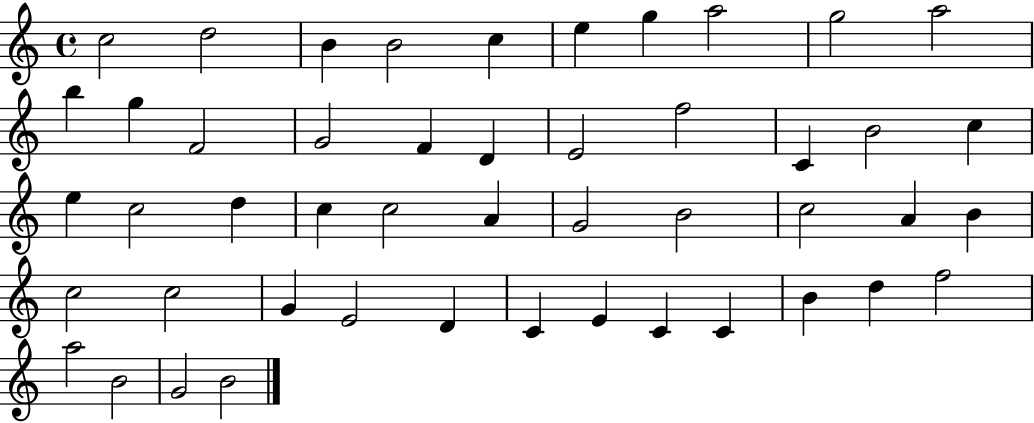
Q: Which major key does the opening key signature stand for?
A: C major